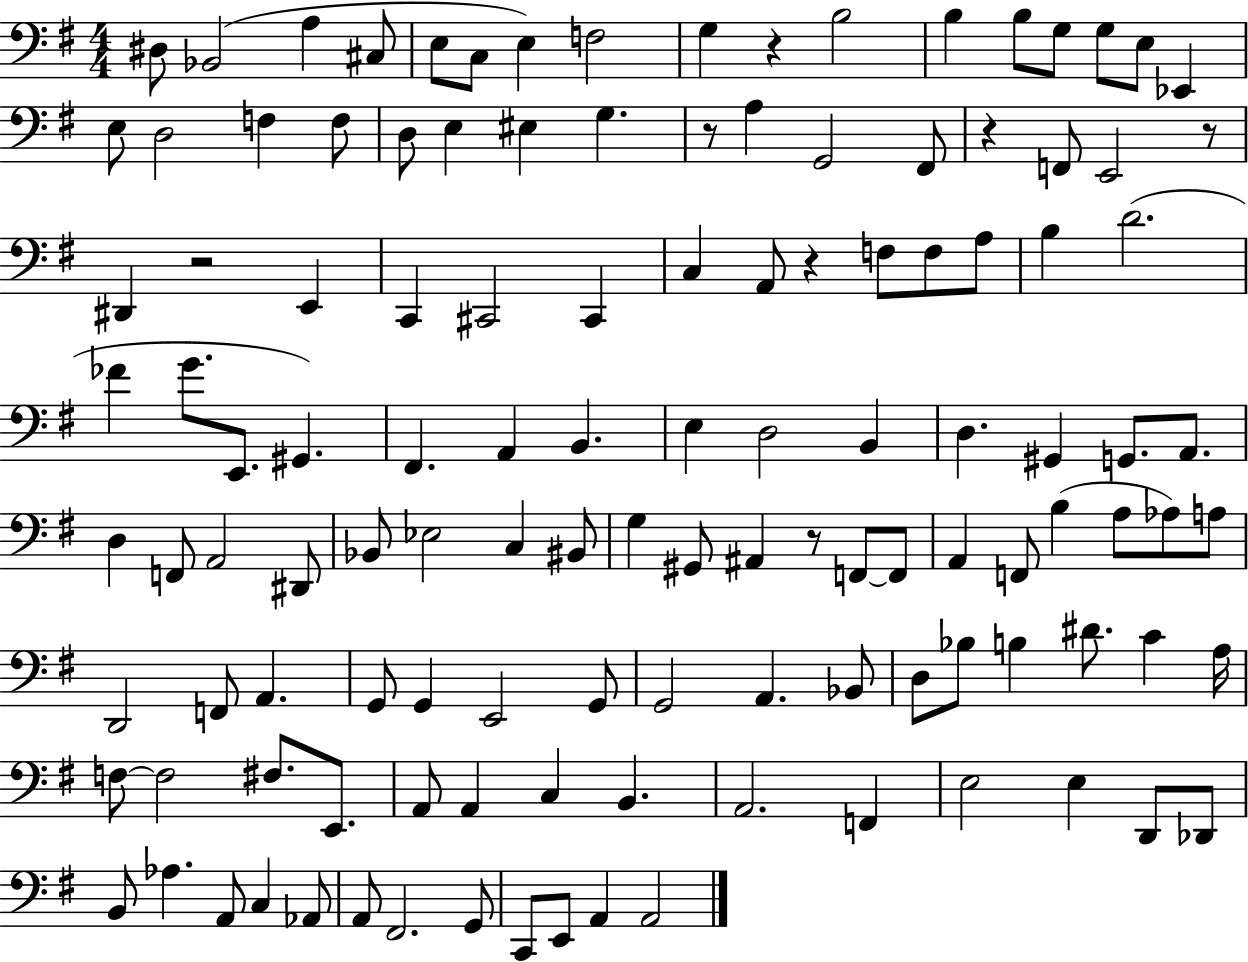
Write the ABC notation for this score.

X:1
T:
M:4/4
L:1/8
K:G clef=bass
^D, (_B,,4 A,2 ^C, | E, C, E,2) =F,4 | G,2 z2 B,4 | B,2 B, G, G, E, _E,,2 |
E, D,4 =F,2 =F, | D, E,2 ^E,2 G,3 | z A,2 G,,4 F,, | z2 =F,, E,,4 z |
^D,,2 z4 E,,2 | C,,2 ^C,,4 ^C,,2 | C,2 A,, z2 =F, =F, A, | B,2 (D6 |
_F2 G3/2 E,,3/2 ^G,,3) | F,,3 A,,2 B,,3 | E,2 D,4 B,,2 | D,3 ^G,,2 =G,,3/2 A,,3/2 |
D,2 =F,, A,,4 ^D,, | _B,, _E,4 C,2 ^B,, | G,2 ^G,, ^A,,2 z =F,,- =F,, | A,,2 =F,, (B,2 A, _A,) =A, |
D,,4 =F,, A,,3 | G,, G,,2 E,,4 G,, | G,,4 A,,3 _B,, | D, _B, =B,2 ^D3/2 C2 A,/2 |
=F,- =F,4 ^F,3/2 E,,3/2 | A,, A,,2 C,2 B,,3 | A,,6 =F,,2 | E,4 E,2 D,, _D,, |
B,, _A,3 =A,, C,2 _A,, | A,, F,,6 G,, | C,, E,, A,,2 A,,4 |]